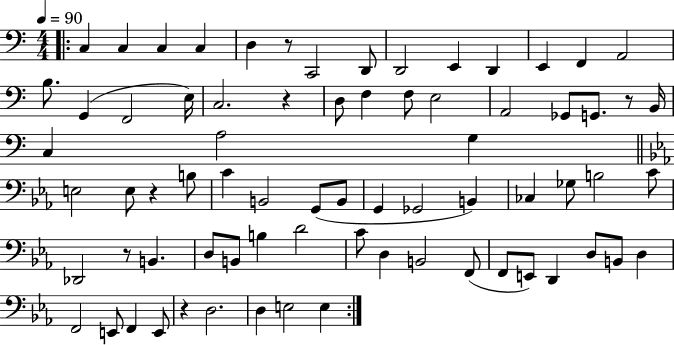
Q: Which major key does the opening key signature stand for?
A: C major